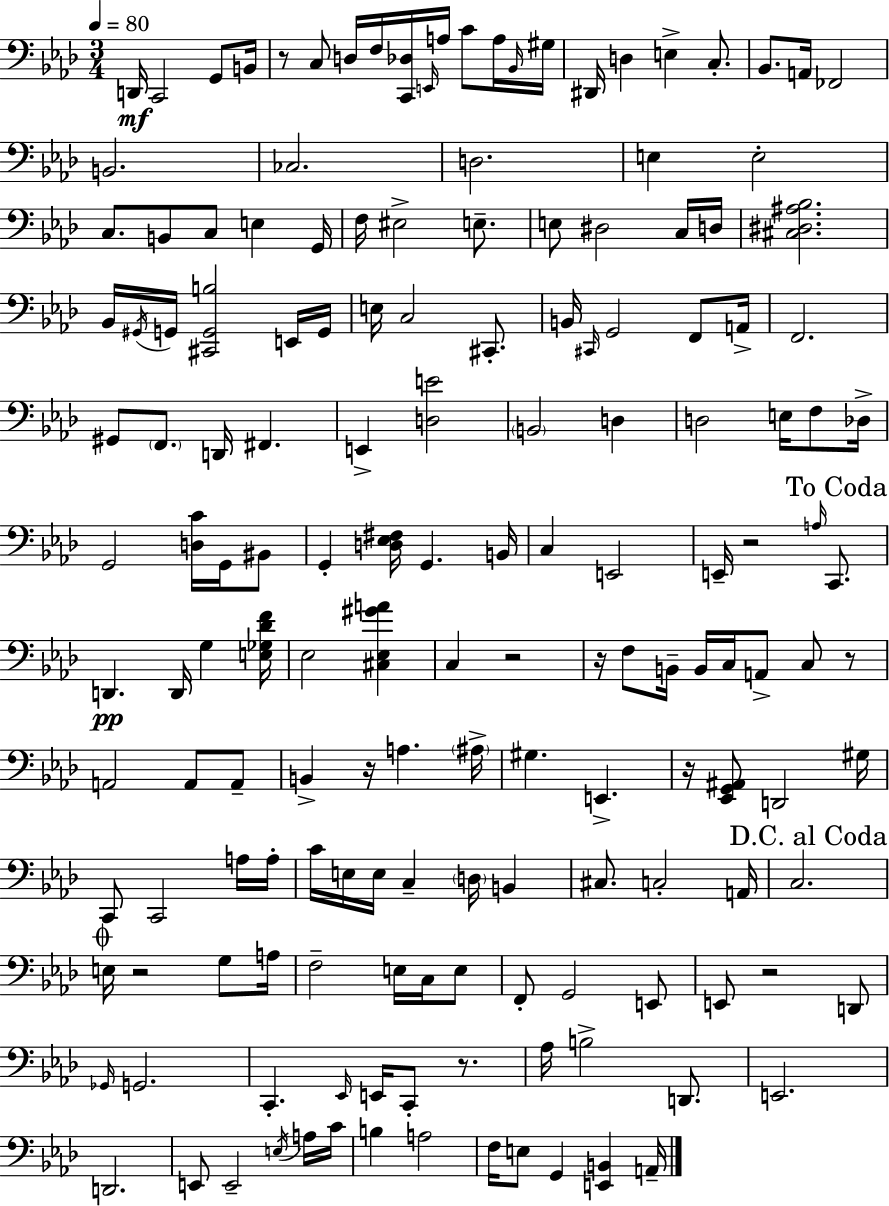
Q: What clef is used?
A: bass